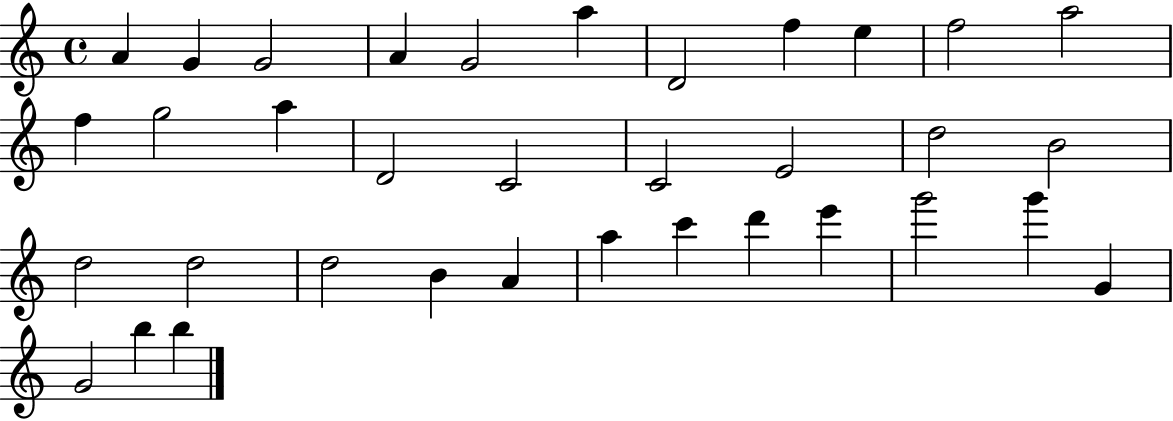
A4/q G4/q G4/h A4/q G4/h A5/q D4/h F5/q E5/q F5/h A5/h F5/q G5/h A5/q D4/h C4/h C4/h E4/h D5/h B4/h D5/h D5/h D5/h B4/q A4/q A5/q C6/q D6/q E6/q G6/h G6/q G4/q G4/h B5/q B5/q